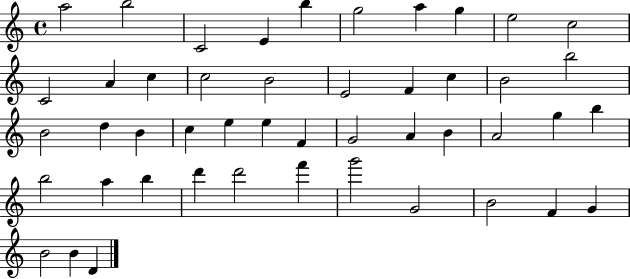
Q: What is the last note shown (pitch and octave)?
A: D4